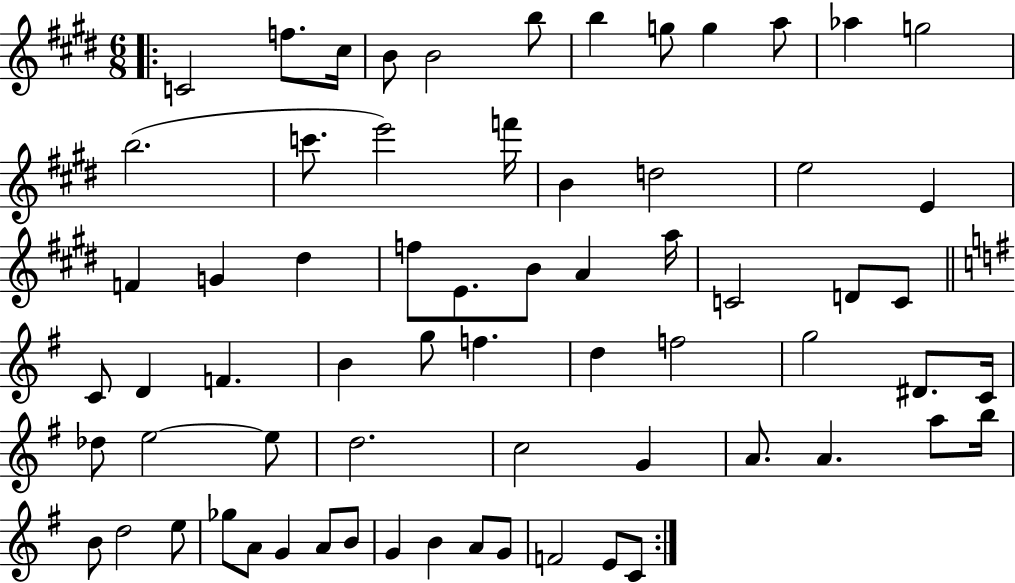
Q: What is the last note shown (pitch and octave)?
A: C4